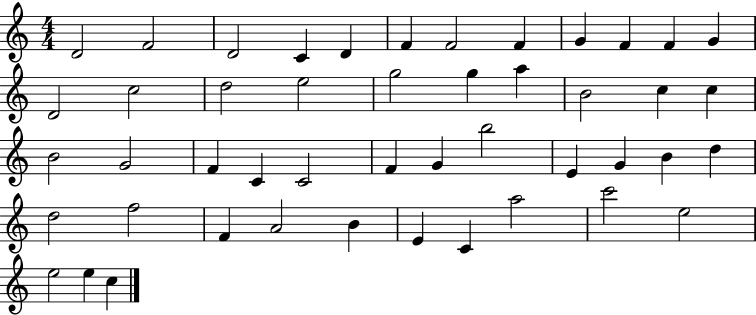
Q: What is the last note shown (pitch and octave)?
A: C5